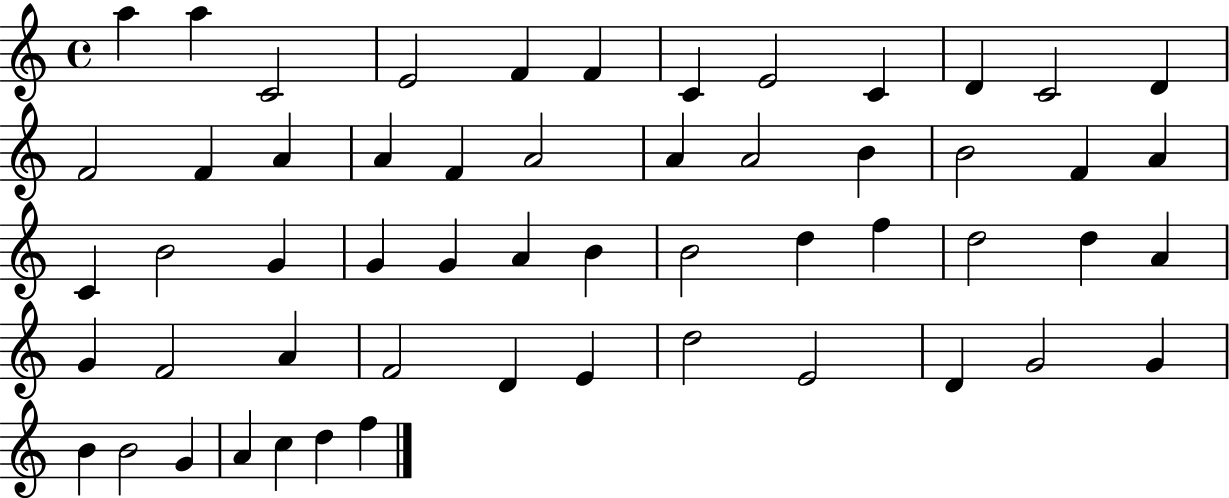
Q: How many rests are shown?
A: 0